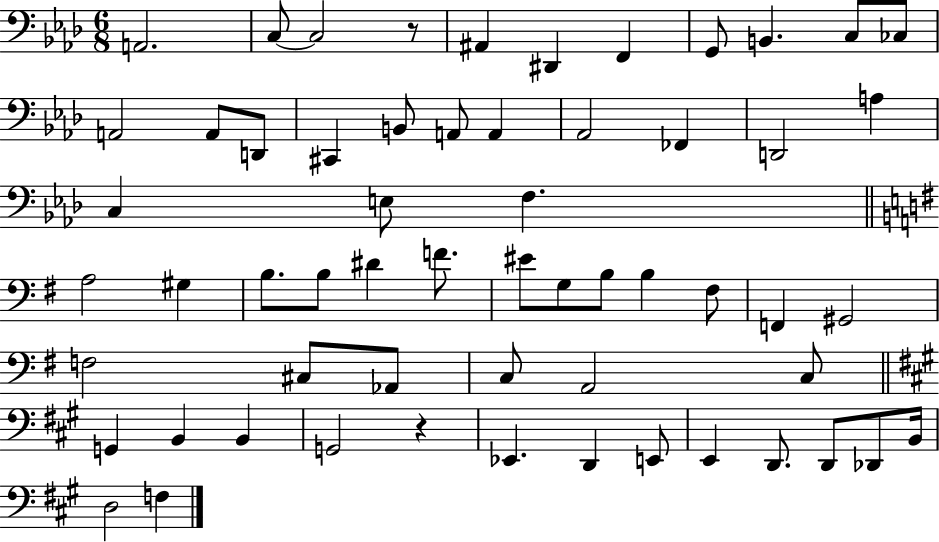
A2/h. C3/e C3/h R/e A#2/q D#2/q F2/q G2/e B2/q. C3/e Cb3/e A2/h A2/e D2/e C#2/q B2/e A2/e A2/q Ab2/h Fb2/q D2/h A3/q C3/q E3/e F3/q. A3/h G#3/q B3/e. B3/e D#4/q F4/e. E#4/e G3/e B3/e B3/q F#3/e F2/q G#2/h F3/h C#3/e Ab2/e C3/e A2/h C3/e G2/q B2/q B2/q G2/h R/q Eb2/q. D2/q E2/e E2/q D2/e. D2/e Db2/e B2/s D3/h F3/q